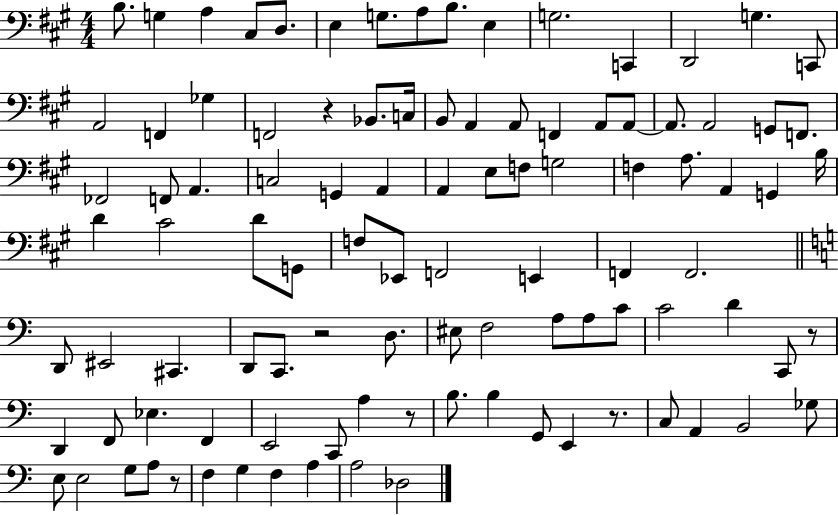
X:1
T:
M:4/4
L:1/8
K:A clef=bass
B,3/2 =G,2 A,2 C, D,3/2 | E,2 =G,3/2 A, B,3/2 E,2 | =G,6 =C,,2 | D,,4 =G,3 =C,, |
A,,4 =F,,2 _G,2 | =F,,4 z2 _B,,3/2 =C,/2 | B,, A,,2 A,, =F,,2 A,, A,,- | A,,3/2 A,,4 =G,, =F,,3/2 |
_F,,4 =F,, A,,3 | =C,4 =G,,2 A,,2 | A,,2 E, =F, =G,4 | =F,2 A,3/2 A,,2 =G,,2 B,/2 |
D2 C4 D =G,, | =F, _E,, =F,,4 =E,,2 | =F,,2 =F,,6 ||
K:C clef=bass
D,, ^E,,4 ^C,,3 | D,, C,,3/2 z4 D,3/2 | ^E, F,4 A, A, C | C4 D2 C,, z |
D,,2 F,, _E,3 F,,2 | E,,4 C,, A,2 z | B,3/2 B,2 G,, E,,2 z3/2 | C, A,,2 B,,4 _G, |
E, E,4 G, A, z | F,2 G,2 F,2 A,2 | A,4 _D,4 |]